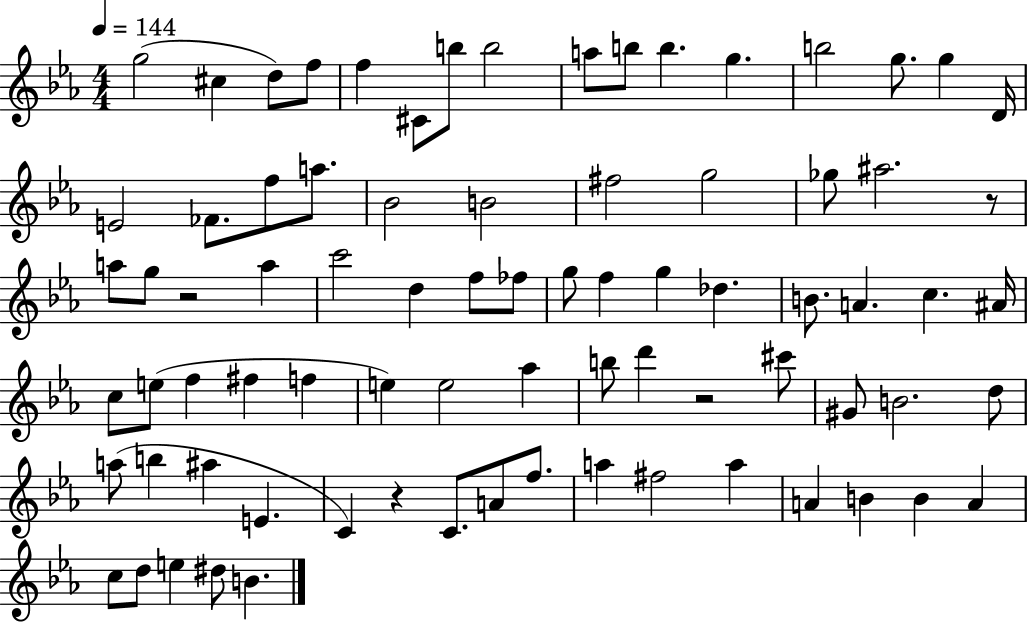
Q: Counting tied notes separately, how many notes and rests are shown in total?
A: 79